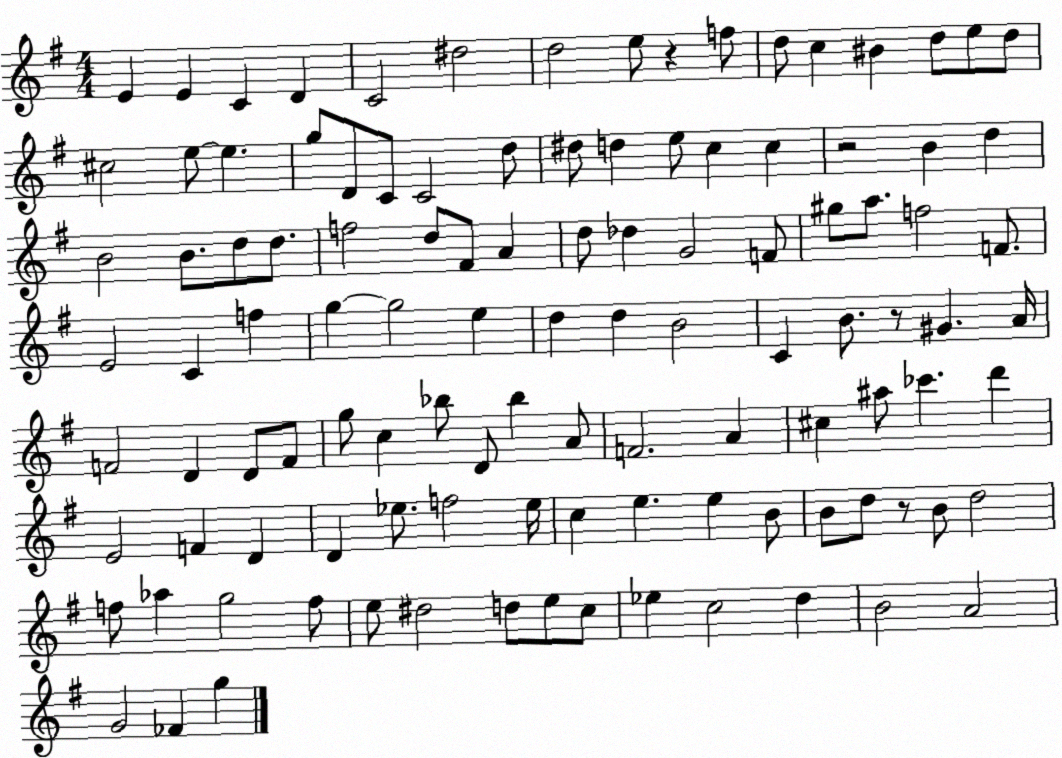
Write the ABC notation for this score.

X:1
T:
M:4/4
L:1/8
K:G
E2 E2 C2 D2 | C4 ^d4 | d4 e z2 =f | d c2 ^B2 d e d |
^c4 e- e3 | g D C C4 d | ^d =d2 e c2 c2 | z4 B2 d2 |
B4 B3/2 d d3/2 | =f4 d ^F A2 | d _d2 G4 =F | ^g a3/2 =f4 =F3/2 |
E4 C2 =f2 | g2- g4 e2 | d2 d2 B4 | C2 B3/2 z ^G3 A/2 |
=F4 D2 D =F | g c2 _b D _b2 A | =F6 A2 | ^c2 ^a _c'3 d'2 |
E4 =F2 D2 | D2 _e3/2 =f4 _e/2 | c2 e3 e2 B | B d z B d4 |
=f _a2 g4 =f | e ^d4 =d e c | _e2 c4 d2 | B4 A4 |
G4 _F2 g2 |]